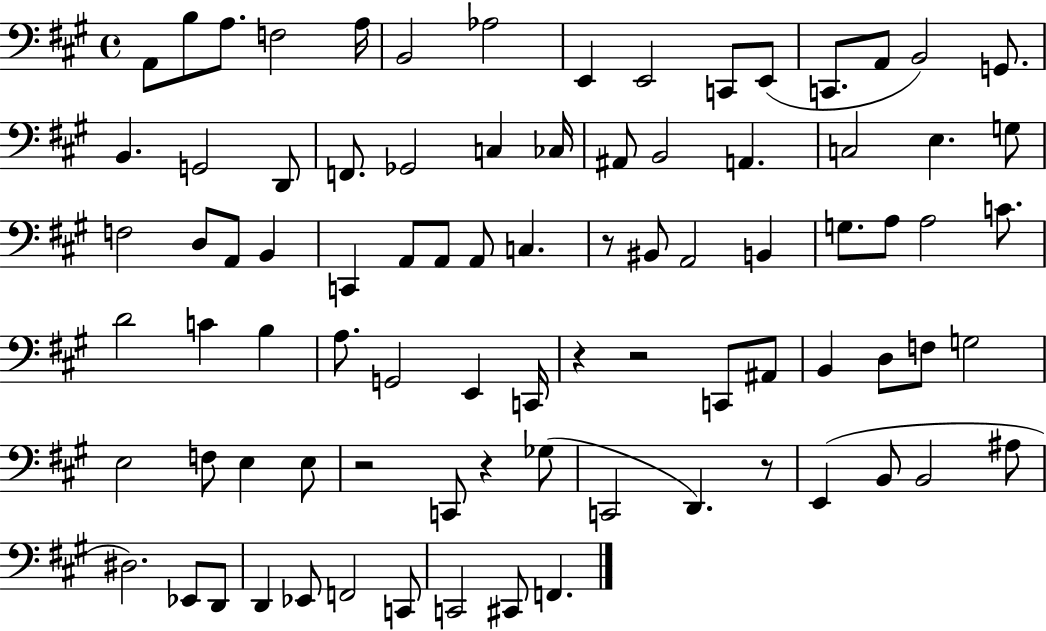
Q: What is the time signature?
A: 4/4